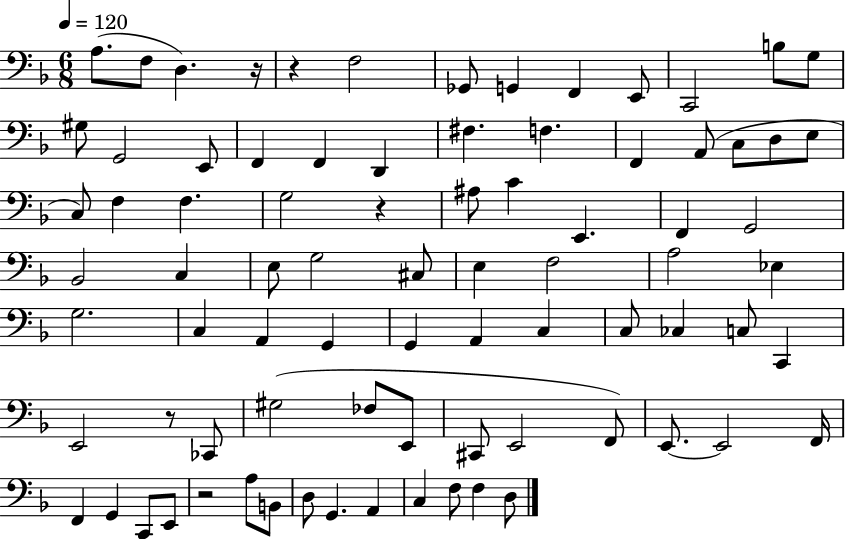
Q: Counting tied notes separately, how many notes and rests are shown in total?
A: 82